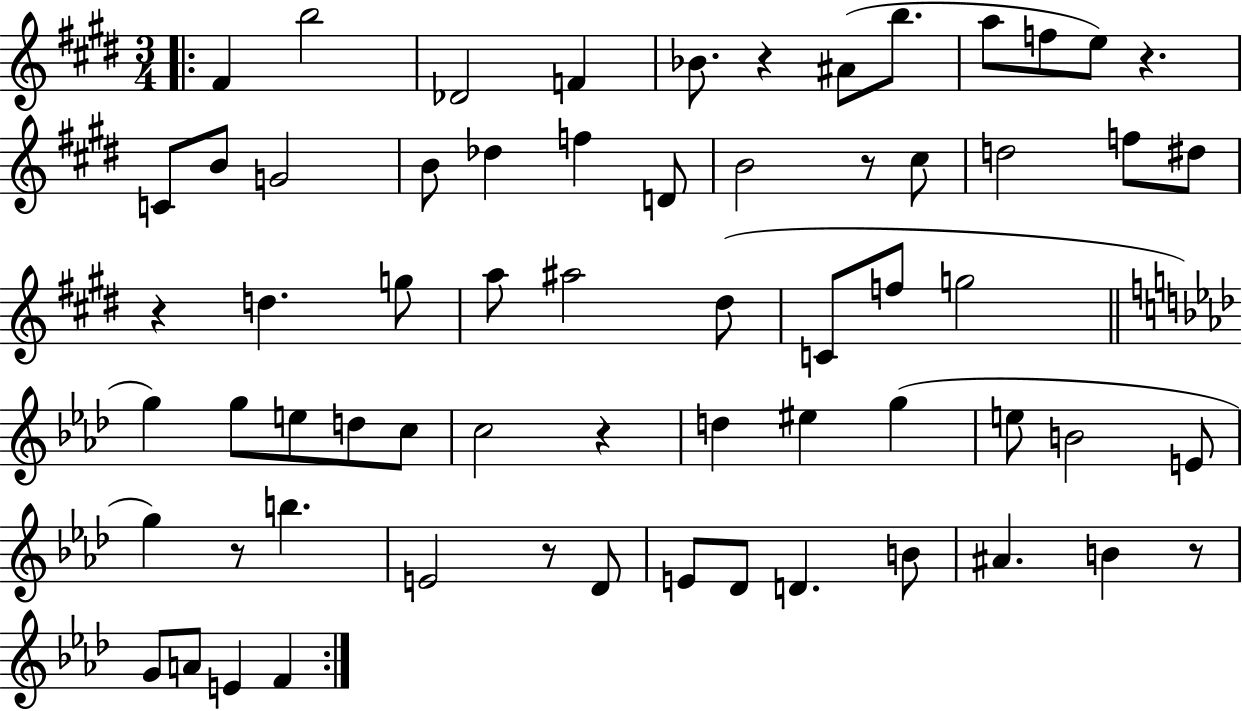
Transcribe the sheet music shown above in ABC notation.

X:1
T:
M:3/4
L:1/8
K:E
|: F2 b4 | _D4 =F2 | _B3/2 z2 (^A =b3/2 | a =f e) z3 |
=C B =G4 | B _d2 =f2 =D | B4 z c | =d4 =f ^d |
z2 =d3 =g | a ^a4 (d | =C =f =g4 ||
K:Fm
g2) g =e =d c | c4 z2 | =d2 ^e2 (g2 | =e =B4 =E |
g2) z =b3 | =E4 z D | =E D =D3 =B | ^A3 =B2 z |
G =A =E2 F2 :|